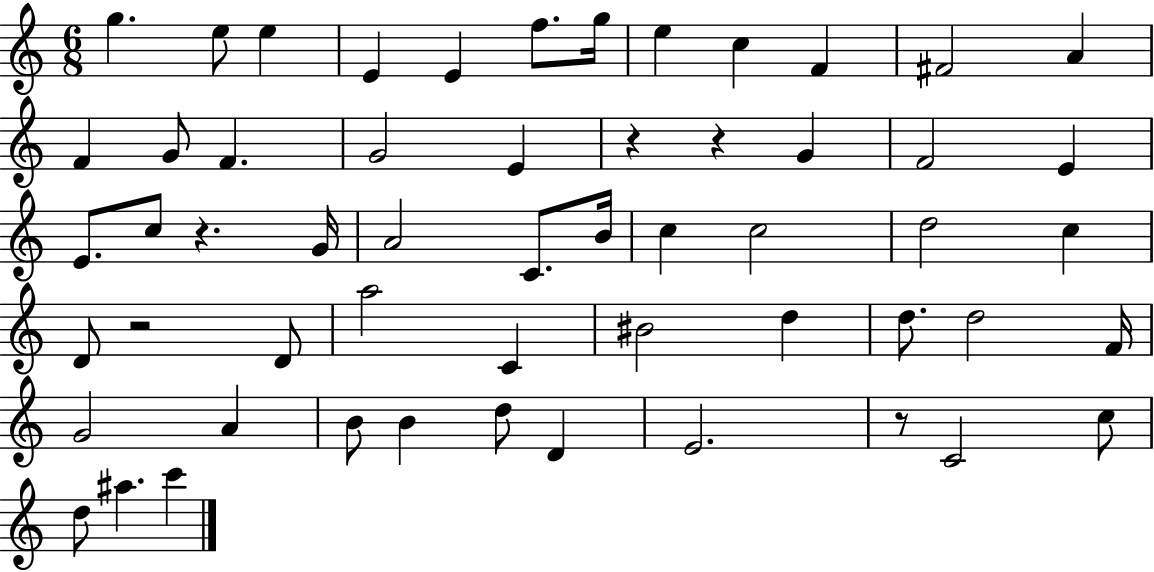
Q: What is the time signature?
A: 6/8